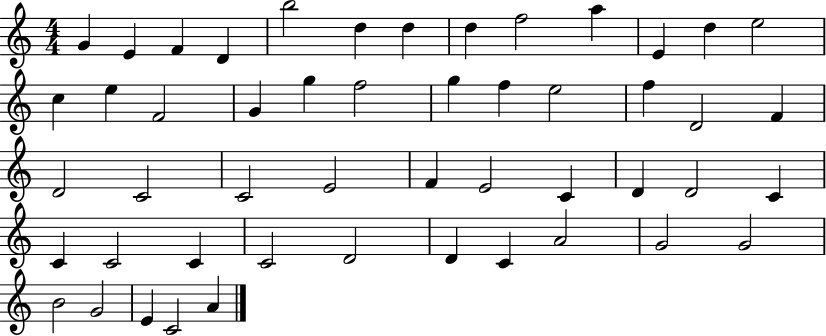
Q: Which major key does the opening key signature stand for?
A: C major